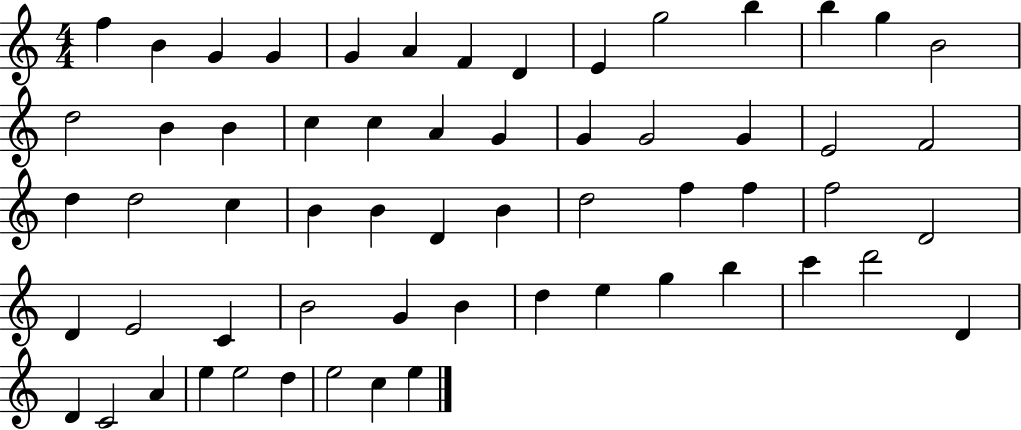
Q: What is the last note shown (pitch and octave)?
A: E5